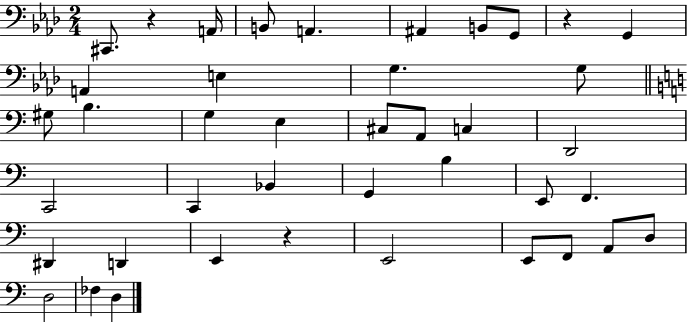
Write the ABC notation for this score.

X:1
T:
M:2/4
L:1/8
K:Ab clef=bass
^C,,3/2 z2 =A,,/2 | =B,, =A,,3 | ^A,,2 =B,, G,, | z2 G,,2 |
=A,,2 =E,2 | G,3 G, ||
K:C clef=bass
^G, B,3 | G,2 E,2 | ^C, A,, =C,2 | D,,4 |
C,,4 | C,,2 _B,,2 | G,,2 B,2 | E,, F,,3 |
^D,,2 =D,,2 | E,,2 z2 | E,,4 | E,, F,, A,, D, |
D,4 | _F,2 D,2 |]